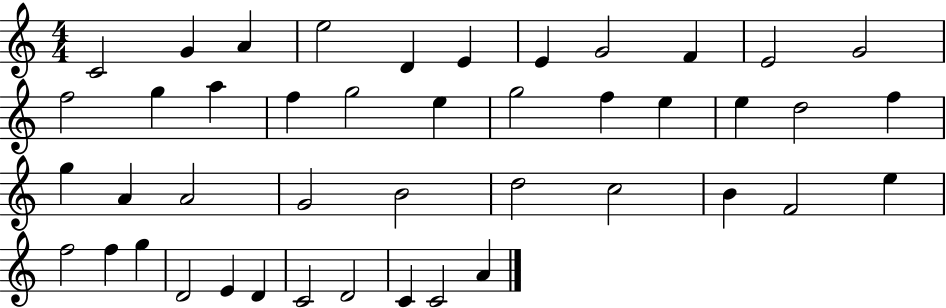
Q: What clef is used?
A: treble